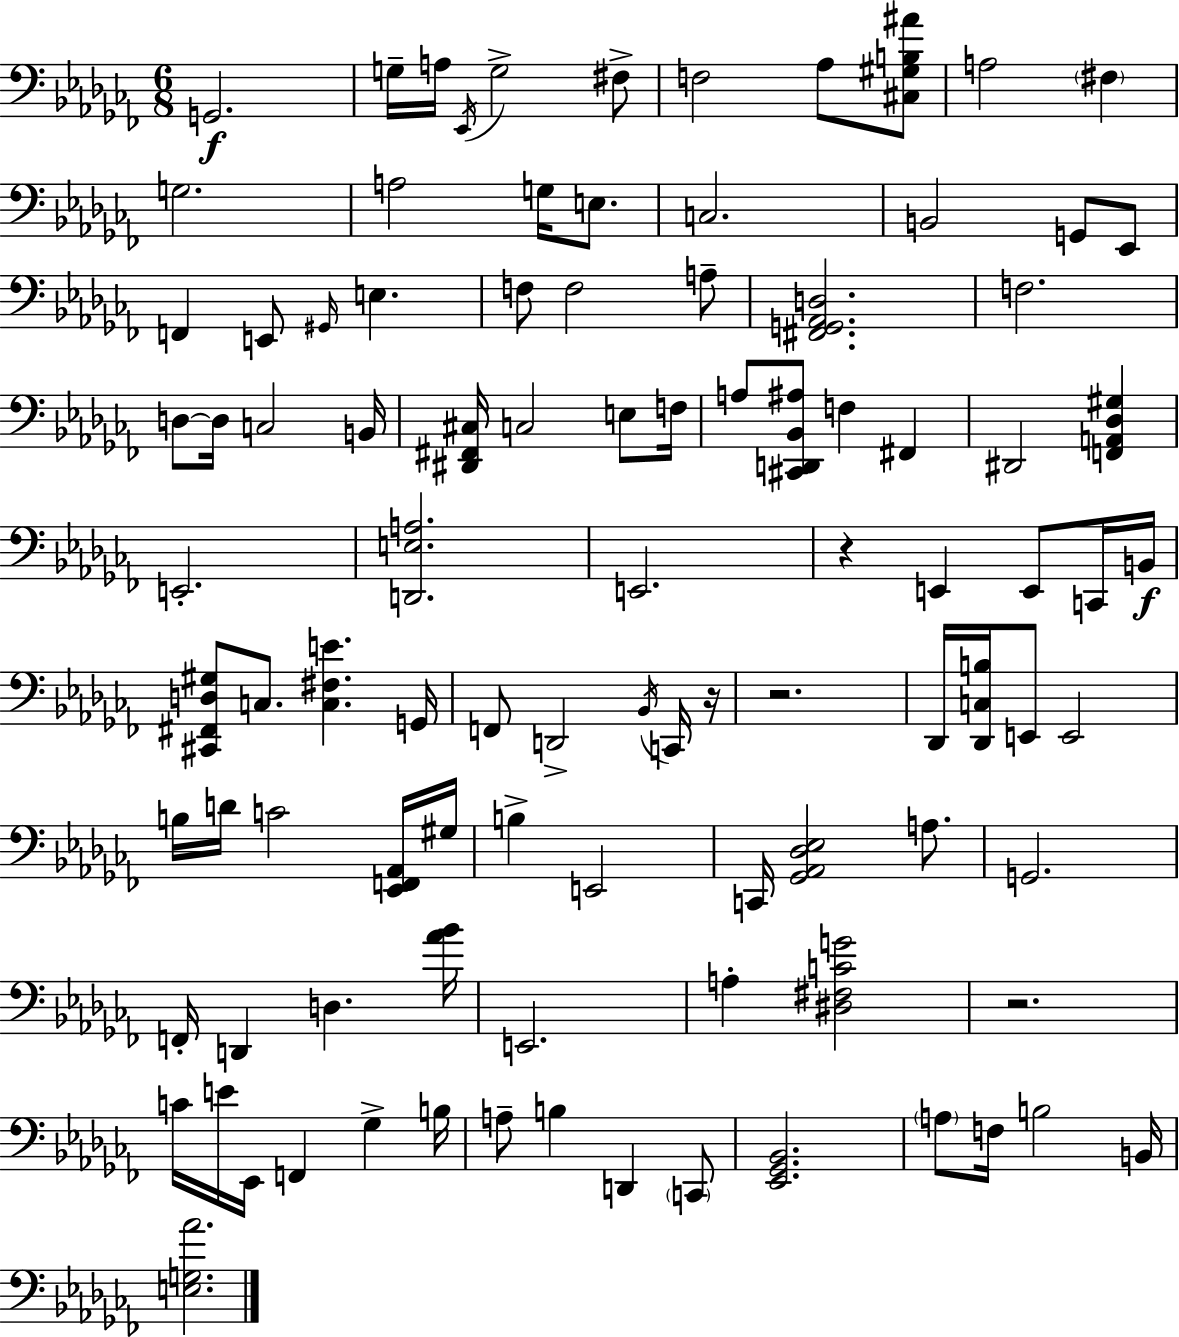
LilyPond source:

{
  \clef bass
  \numericTimeSignature
  \time 6/8
  \key aes \minor
  g,2.\f | g16-- a16 \acciaccatura { ees,16 } g2-> fis8-> | f2 aes8 <cis gis b ais'>8 | a2 \parenthesize fis4 | \break g2. | a2 g16 e8. | c2. | b,2 g,8 ees,8 | \break f,4 e,8 \grace { gis,16 } e4. | f8 f2 a8-- | <fis, g, aes, d>2. | f2. | \break d8~ d16 c2 b,16 | <dis, fis, cis>16 c2 e8 f16 | a8 <cis, d, bes, ais>8 f4 fis,4 | dis,2 <f, a, des gis>4 | \break e,2.-. | <d, e a>2. | e,2. | r4 e,4 e,8 c,16 b,16\f | \break <cis, fis, d gis>8 c8. <c fis e'>4. g,16 | f,8 d,2-> \acciaccatura { bes,16 } c,16 r16 | r2. | des,16 <des, c b>16 e,8 e,2 | \break b16 d'16 c'2 <ees, f, aes,>16 gis16 | b4-> e,2 | c,16 <ges, aes, des ees>2 a8. | g,2. | \break f,16-. d,4 d4. <aes' bes'>16 | e,2. | a4-. <dis fis c' g'>2 | r2. | \break c'16 e'16 ees,16 f,4 ges4-> b16 | a8-- b4 d,4 \parenthesize c,8 | <ees, ges, bes,>2. | \parenthesize a8 f16 b2 b,16 | \break <e g aes'>2. | \bar "|."
}